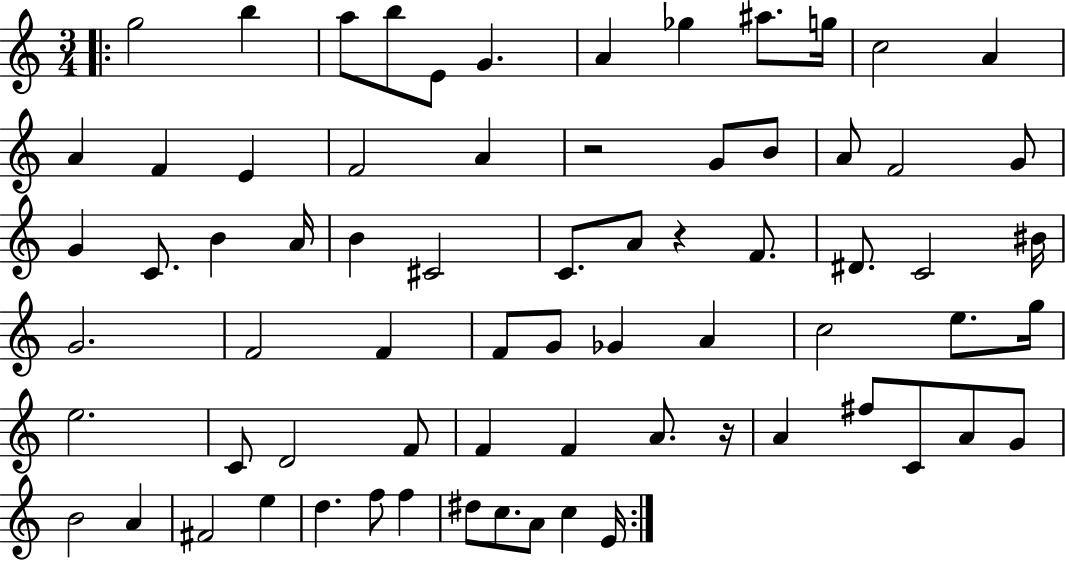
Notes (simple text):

G5/h B5/q A5/e B5/e E4/e G4/q. A4/q Gb5/q A#5/e. G5/s C5/h A4/q A4/q F4/q E4/q F4/h A4/q R/h G4/e B4/e A4/e F4/h G4/e G4/q C4/e. B4/q A4/s B4/q C#4/h C4/e. A4/e R/q F4/e. D#4/e. C4/h B#4/s G4/h. F4/h F4/q F4/e G4/e Gb4/q A4/q C5/h E5/e. G5/s E5/h. C4/e D4/h F4/e F4/q F4/q A4/e. R/s A4/q F#5/e C4/e A4/e G4/e B4/h A4/q F#4/h E5/q D5/q. F5/e F5/q D#5/e C5/e. A4/e C5/q E4/s